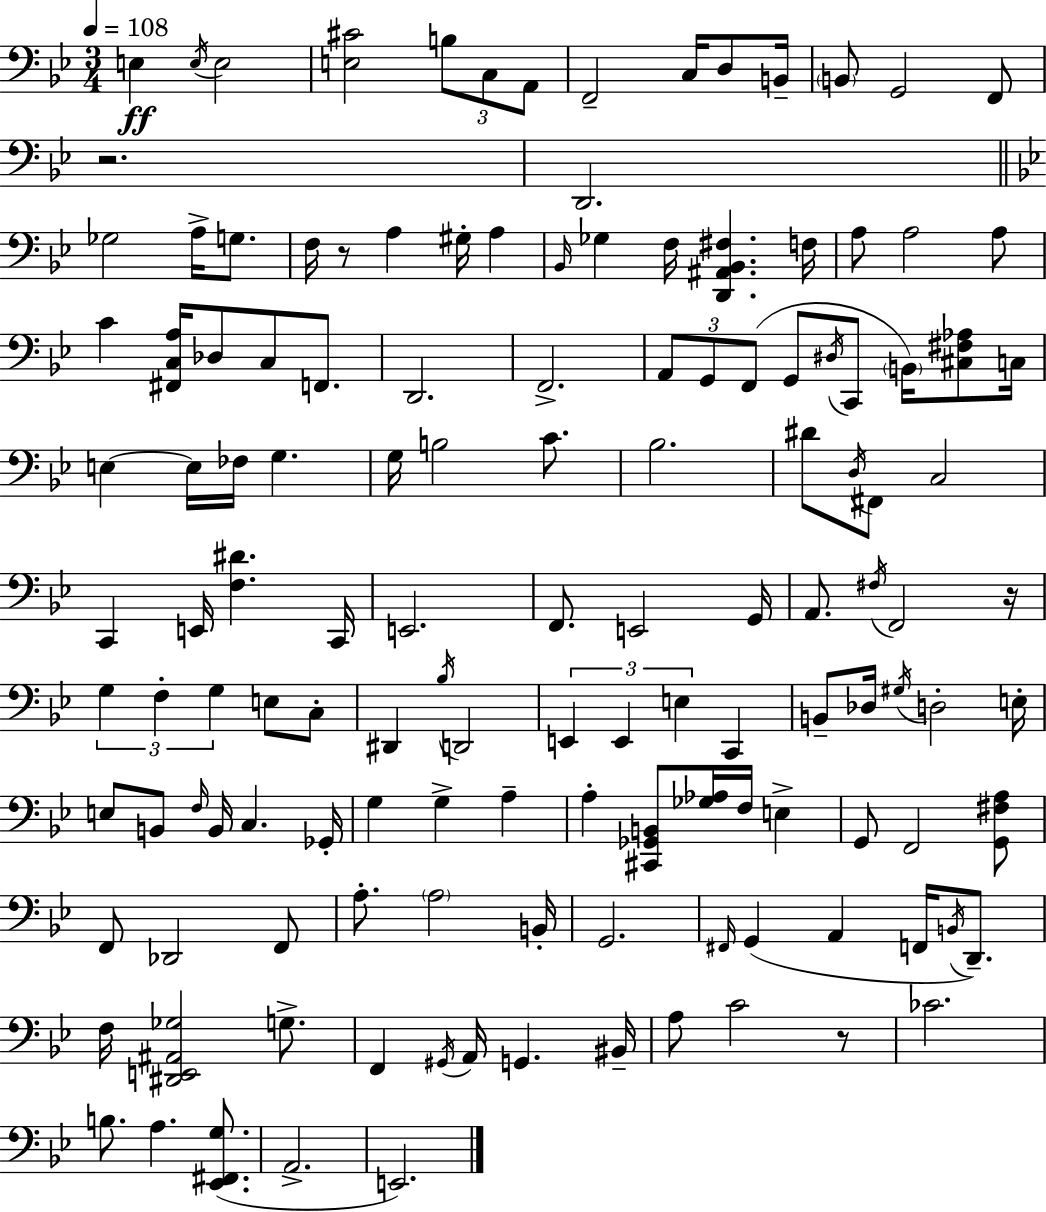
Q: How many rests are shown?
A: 4